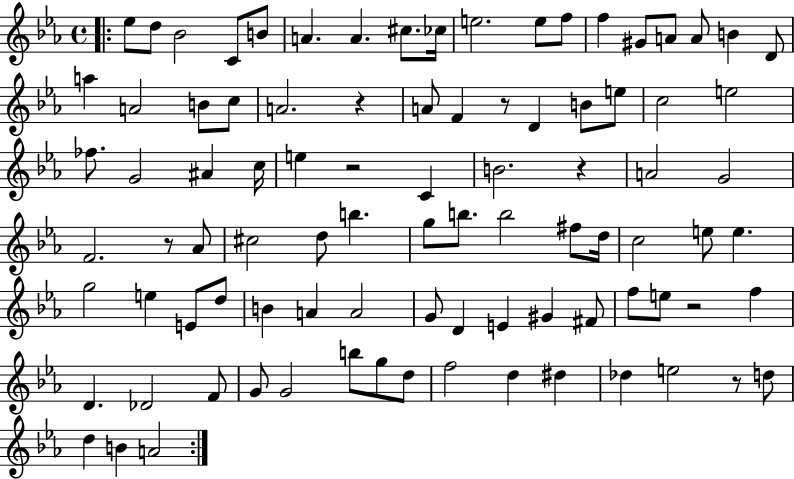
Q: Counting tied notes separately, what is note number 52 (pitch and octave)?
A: E5